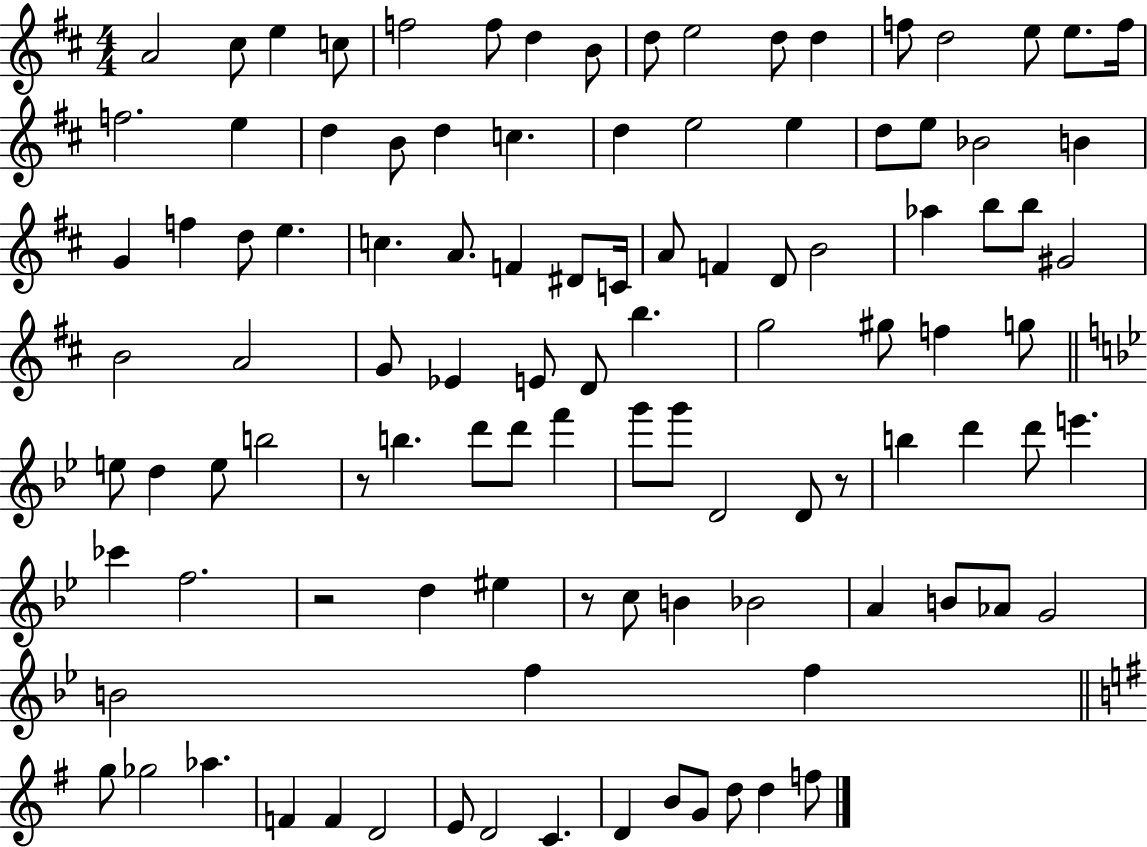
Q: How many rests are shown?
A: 4